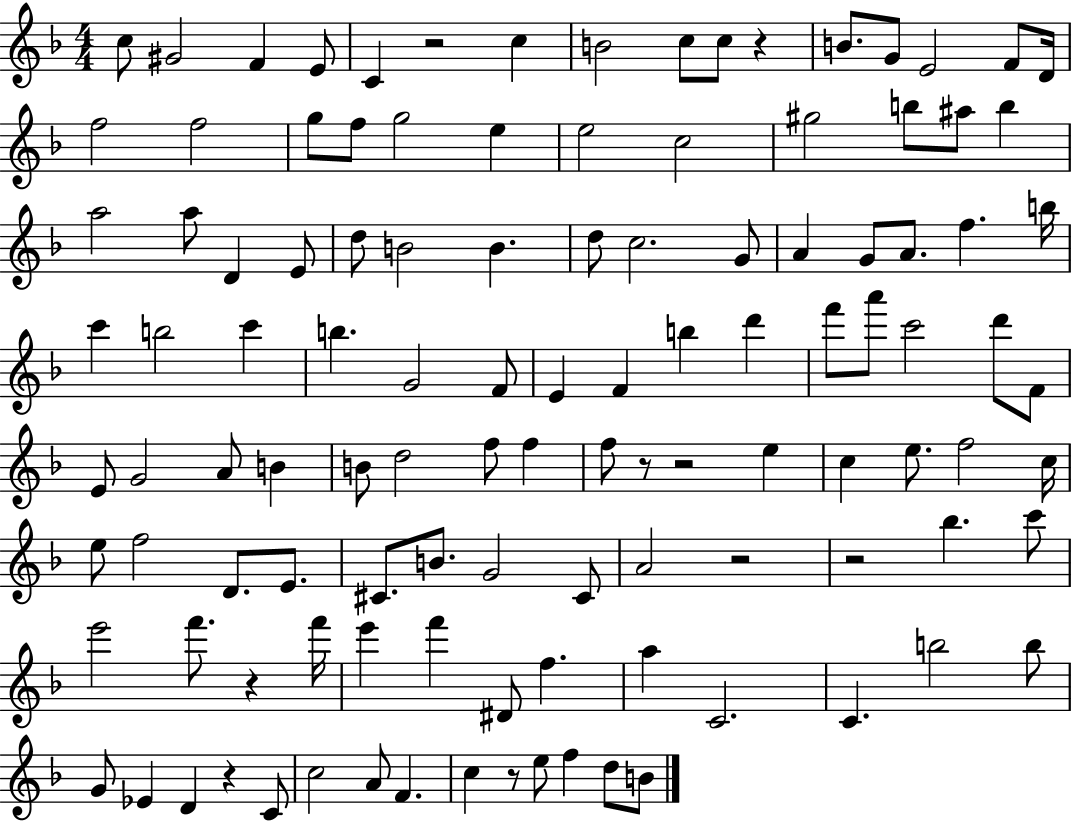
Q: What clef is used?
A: treble